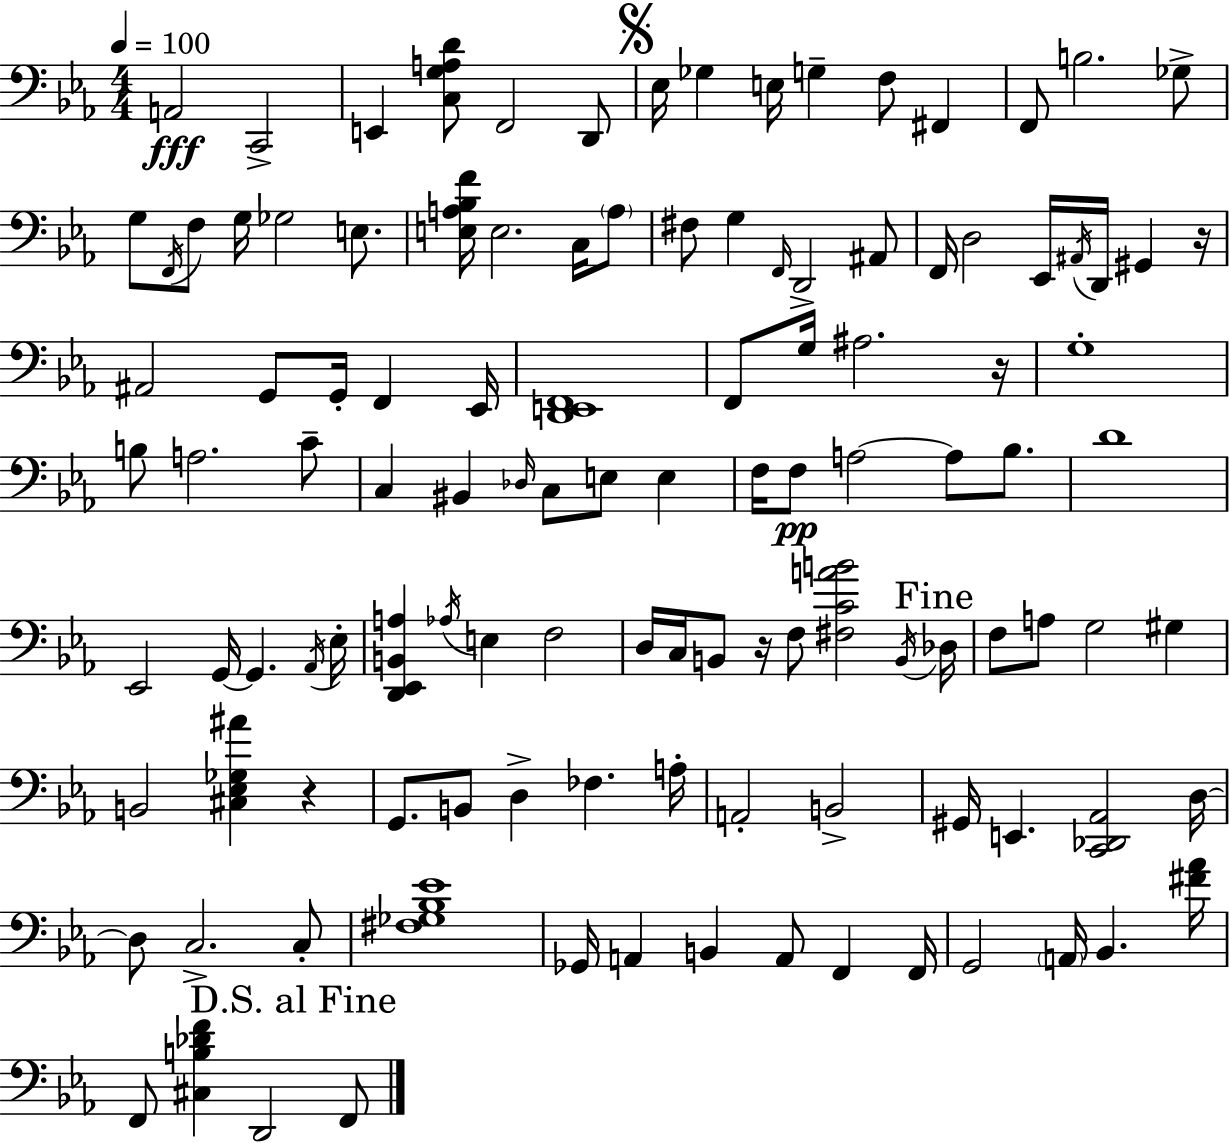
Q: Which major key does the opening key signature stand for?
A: Eb major